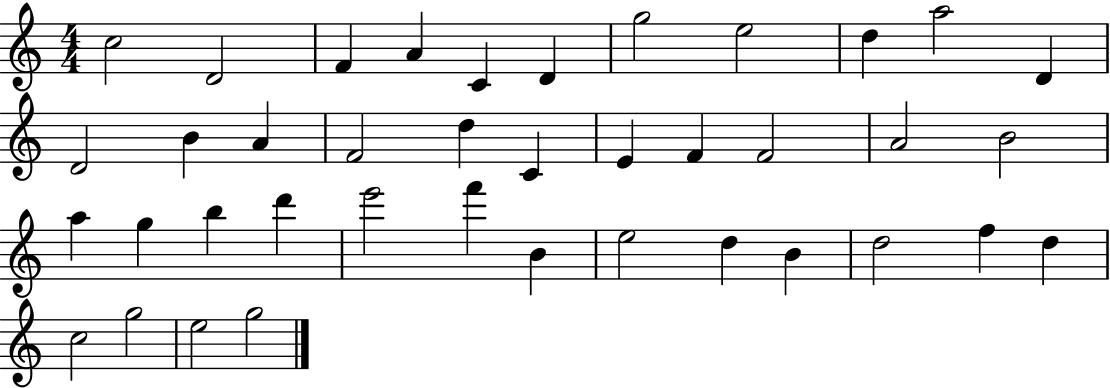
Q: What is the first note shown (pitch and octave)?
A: C5